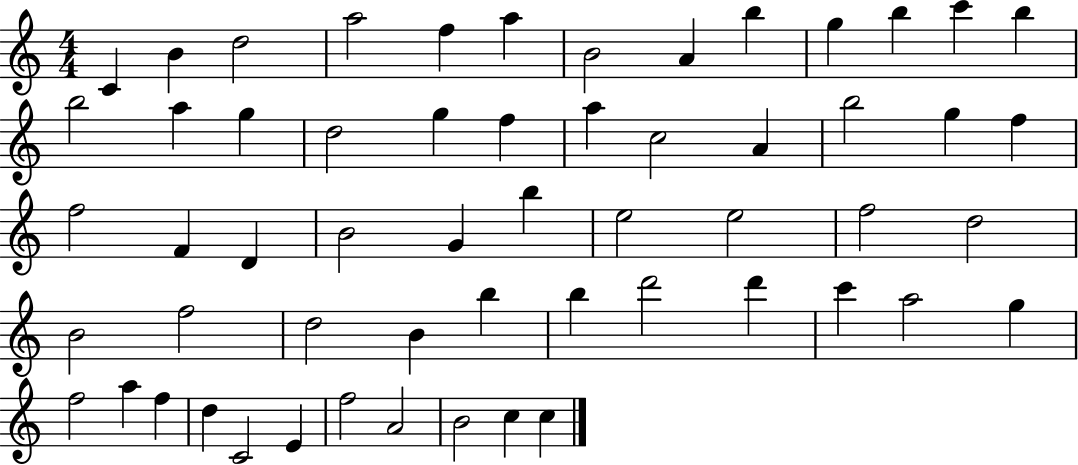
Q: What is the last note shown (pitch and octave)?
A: C5